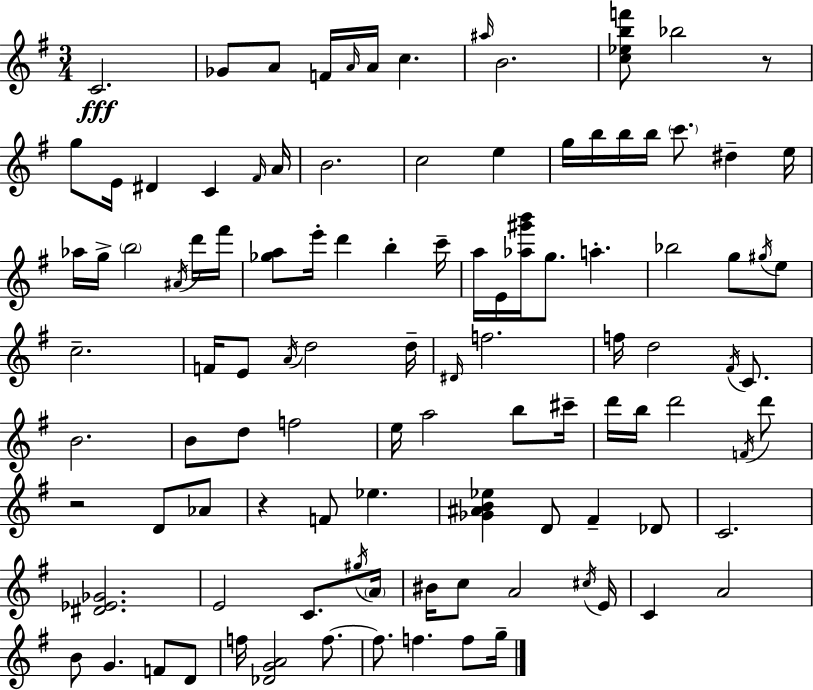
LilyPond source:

{
  \clef treble
  \numericTimeSignature
  \time 3/4
  \key e \minor
  c'2.\fff | ges'8 a'8 f'16 \grace { a'16 } a'16 c''4. | \grace { ais''16 } b'2. | <c'' ees'' b'' f'''>8 bes''2 r8 | \break g''8 e'16 dis'4 c'4 \grace { fis'16 } a'16 | b'2. | c''2 e''4 | g''16 b''16 b''16 b''16 \parenthesize c'''8. dis''4-- e''16 | \break aes''16 g''16-> \parenthesize b''2 \acciaccatura { ais'16 } d'''16 fis'''16 | <ges'' a''>8 e'''16-. d'''4 b''4-. c'''16-- | a''16 e'16 <aes'' gis''' b'''>16 g''8. a''4.-. | bes''2 g''8 \acciaccatura { gis''16 } e''8 | \break c''2.-- | f'16 e'8 \acciaccatura { a'16 } d''2 d''16-- | \grace { dis'16 } f''2. | f''16 d''2 \acciaccatura { fis'16 } c'8. | \break b'2. | b'8 d''8 f''2 | e''16 a''2 b''8 cis'''16-- | d'''16 b''16 d'''2 \acciaccatura { f'16 } d'''8 | \break r2 d'8 aes'8 | r4 f'8 ees''4. | <ges' ais' b' ees''>4 d'8 fis'4-- des'8 | c'2. | \break <dis' ees' ges'>2. | e'2 c'8. \acciaccatura { gis''16 } \parenthesize a'16 | bis'16 c''8 a'2 \acciaccatura { cis''16 } e'16 | c'4 a'2 | \break b'8 g'4. f'8 d'8 | f''16 <des' g' a'>2 f''8.~ | f''8. f''4. f''8 g''16-- | \bar "|."
}